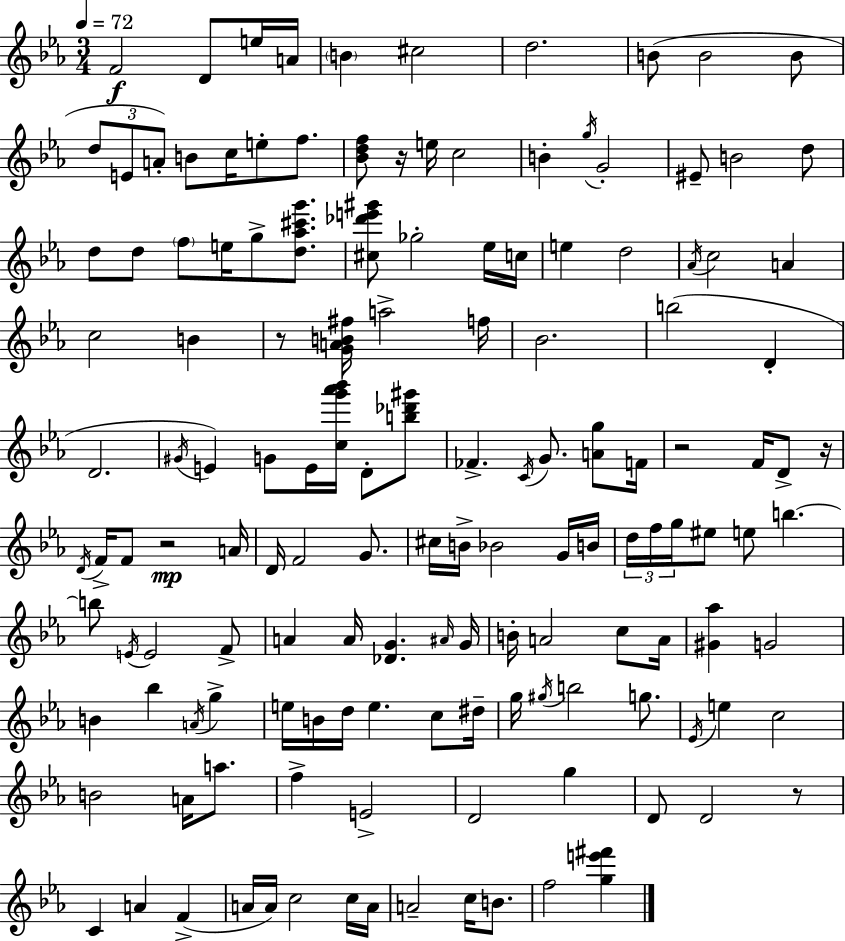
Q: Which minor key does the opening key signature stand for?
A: C minor